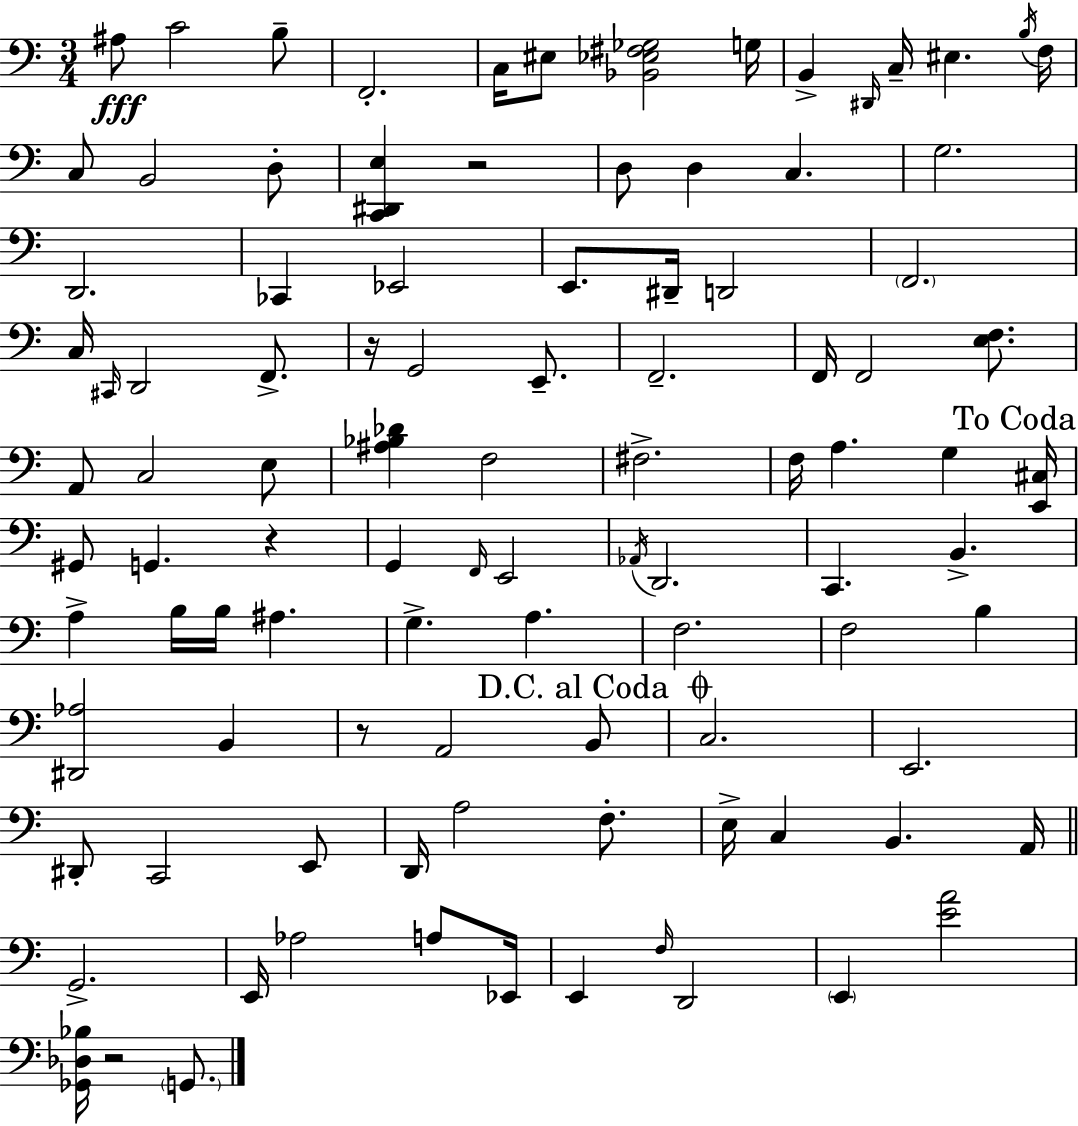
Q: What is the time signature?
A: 3/4